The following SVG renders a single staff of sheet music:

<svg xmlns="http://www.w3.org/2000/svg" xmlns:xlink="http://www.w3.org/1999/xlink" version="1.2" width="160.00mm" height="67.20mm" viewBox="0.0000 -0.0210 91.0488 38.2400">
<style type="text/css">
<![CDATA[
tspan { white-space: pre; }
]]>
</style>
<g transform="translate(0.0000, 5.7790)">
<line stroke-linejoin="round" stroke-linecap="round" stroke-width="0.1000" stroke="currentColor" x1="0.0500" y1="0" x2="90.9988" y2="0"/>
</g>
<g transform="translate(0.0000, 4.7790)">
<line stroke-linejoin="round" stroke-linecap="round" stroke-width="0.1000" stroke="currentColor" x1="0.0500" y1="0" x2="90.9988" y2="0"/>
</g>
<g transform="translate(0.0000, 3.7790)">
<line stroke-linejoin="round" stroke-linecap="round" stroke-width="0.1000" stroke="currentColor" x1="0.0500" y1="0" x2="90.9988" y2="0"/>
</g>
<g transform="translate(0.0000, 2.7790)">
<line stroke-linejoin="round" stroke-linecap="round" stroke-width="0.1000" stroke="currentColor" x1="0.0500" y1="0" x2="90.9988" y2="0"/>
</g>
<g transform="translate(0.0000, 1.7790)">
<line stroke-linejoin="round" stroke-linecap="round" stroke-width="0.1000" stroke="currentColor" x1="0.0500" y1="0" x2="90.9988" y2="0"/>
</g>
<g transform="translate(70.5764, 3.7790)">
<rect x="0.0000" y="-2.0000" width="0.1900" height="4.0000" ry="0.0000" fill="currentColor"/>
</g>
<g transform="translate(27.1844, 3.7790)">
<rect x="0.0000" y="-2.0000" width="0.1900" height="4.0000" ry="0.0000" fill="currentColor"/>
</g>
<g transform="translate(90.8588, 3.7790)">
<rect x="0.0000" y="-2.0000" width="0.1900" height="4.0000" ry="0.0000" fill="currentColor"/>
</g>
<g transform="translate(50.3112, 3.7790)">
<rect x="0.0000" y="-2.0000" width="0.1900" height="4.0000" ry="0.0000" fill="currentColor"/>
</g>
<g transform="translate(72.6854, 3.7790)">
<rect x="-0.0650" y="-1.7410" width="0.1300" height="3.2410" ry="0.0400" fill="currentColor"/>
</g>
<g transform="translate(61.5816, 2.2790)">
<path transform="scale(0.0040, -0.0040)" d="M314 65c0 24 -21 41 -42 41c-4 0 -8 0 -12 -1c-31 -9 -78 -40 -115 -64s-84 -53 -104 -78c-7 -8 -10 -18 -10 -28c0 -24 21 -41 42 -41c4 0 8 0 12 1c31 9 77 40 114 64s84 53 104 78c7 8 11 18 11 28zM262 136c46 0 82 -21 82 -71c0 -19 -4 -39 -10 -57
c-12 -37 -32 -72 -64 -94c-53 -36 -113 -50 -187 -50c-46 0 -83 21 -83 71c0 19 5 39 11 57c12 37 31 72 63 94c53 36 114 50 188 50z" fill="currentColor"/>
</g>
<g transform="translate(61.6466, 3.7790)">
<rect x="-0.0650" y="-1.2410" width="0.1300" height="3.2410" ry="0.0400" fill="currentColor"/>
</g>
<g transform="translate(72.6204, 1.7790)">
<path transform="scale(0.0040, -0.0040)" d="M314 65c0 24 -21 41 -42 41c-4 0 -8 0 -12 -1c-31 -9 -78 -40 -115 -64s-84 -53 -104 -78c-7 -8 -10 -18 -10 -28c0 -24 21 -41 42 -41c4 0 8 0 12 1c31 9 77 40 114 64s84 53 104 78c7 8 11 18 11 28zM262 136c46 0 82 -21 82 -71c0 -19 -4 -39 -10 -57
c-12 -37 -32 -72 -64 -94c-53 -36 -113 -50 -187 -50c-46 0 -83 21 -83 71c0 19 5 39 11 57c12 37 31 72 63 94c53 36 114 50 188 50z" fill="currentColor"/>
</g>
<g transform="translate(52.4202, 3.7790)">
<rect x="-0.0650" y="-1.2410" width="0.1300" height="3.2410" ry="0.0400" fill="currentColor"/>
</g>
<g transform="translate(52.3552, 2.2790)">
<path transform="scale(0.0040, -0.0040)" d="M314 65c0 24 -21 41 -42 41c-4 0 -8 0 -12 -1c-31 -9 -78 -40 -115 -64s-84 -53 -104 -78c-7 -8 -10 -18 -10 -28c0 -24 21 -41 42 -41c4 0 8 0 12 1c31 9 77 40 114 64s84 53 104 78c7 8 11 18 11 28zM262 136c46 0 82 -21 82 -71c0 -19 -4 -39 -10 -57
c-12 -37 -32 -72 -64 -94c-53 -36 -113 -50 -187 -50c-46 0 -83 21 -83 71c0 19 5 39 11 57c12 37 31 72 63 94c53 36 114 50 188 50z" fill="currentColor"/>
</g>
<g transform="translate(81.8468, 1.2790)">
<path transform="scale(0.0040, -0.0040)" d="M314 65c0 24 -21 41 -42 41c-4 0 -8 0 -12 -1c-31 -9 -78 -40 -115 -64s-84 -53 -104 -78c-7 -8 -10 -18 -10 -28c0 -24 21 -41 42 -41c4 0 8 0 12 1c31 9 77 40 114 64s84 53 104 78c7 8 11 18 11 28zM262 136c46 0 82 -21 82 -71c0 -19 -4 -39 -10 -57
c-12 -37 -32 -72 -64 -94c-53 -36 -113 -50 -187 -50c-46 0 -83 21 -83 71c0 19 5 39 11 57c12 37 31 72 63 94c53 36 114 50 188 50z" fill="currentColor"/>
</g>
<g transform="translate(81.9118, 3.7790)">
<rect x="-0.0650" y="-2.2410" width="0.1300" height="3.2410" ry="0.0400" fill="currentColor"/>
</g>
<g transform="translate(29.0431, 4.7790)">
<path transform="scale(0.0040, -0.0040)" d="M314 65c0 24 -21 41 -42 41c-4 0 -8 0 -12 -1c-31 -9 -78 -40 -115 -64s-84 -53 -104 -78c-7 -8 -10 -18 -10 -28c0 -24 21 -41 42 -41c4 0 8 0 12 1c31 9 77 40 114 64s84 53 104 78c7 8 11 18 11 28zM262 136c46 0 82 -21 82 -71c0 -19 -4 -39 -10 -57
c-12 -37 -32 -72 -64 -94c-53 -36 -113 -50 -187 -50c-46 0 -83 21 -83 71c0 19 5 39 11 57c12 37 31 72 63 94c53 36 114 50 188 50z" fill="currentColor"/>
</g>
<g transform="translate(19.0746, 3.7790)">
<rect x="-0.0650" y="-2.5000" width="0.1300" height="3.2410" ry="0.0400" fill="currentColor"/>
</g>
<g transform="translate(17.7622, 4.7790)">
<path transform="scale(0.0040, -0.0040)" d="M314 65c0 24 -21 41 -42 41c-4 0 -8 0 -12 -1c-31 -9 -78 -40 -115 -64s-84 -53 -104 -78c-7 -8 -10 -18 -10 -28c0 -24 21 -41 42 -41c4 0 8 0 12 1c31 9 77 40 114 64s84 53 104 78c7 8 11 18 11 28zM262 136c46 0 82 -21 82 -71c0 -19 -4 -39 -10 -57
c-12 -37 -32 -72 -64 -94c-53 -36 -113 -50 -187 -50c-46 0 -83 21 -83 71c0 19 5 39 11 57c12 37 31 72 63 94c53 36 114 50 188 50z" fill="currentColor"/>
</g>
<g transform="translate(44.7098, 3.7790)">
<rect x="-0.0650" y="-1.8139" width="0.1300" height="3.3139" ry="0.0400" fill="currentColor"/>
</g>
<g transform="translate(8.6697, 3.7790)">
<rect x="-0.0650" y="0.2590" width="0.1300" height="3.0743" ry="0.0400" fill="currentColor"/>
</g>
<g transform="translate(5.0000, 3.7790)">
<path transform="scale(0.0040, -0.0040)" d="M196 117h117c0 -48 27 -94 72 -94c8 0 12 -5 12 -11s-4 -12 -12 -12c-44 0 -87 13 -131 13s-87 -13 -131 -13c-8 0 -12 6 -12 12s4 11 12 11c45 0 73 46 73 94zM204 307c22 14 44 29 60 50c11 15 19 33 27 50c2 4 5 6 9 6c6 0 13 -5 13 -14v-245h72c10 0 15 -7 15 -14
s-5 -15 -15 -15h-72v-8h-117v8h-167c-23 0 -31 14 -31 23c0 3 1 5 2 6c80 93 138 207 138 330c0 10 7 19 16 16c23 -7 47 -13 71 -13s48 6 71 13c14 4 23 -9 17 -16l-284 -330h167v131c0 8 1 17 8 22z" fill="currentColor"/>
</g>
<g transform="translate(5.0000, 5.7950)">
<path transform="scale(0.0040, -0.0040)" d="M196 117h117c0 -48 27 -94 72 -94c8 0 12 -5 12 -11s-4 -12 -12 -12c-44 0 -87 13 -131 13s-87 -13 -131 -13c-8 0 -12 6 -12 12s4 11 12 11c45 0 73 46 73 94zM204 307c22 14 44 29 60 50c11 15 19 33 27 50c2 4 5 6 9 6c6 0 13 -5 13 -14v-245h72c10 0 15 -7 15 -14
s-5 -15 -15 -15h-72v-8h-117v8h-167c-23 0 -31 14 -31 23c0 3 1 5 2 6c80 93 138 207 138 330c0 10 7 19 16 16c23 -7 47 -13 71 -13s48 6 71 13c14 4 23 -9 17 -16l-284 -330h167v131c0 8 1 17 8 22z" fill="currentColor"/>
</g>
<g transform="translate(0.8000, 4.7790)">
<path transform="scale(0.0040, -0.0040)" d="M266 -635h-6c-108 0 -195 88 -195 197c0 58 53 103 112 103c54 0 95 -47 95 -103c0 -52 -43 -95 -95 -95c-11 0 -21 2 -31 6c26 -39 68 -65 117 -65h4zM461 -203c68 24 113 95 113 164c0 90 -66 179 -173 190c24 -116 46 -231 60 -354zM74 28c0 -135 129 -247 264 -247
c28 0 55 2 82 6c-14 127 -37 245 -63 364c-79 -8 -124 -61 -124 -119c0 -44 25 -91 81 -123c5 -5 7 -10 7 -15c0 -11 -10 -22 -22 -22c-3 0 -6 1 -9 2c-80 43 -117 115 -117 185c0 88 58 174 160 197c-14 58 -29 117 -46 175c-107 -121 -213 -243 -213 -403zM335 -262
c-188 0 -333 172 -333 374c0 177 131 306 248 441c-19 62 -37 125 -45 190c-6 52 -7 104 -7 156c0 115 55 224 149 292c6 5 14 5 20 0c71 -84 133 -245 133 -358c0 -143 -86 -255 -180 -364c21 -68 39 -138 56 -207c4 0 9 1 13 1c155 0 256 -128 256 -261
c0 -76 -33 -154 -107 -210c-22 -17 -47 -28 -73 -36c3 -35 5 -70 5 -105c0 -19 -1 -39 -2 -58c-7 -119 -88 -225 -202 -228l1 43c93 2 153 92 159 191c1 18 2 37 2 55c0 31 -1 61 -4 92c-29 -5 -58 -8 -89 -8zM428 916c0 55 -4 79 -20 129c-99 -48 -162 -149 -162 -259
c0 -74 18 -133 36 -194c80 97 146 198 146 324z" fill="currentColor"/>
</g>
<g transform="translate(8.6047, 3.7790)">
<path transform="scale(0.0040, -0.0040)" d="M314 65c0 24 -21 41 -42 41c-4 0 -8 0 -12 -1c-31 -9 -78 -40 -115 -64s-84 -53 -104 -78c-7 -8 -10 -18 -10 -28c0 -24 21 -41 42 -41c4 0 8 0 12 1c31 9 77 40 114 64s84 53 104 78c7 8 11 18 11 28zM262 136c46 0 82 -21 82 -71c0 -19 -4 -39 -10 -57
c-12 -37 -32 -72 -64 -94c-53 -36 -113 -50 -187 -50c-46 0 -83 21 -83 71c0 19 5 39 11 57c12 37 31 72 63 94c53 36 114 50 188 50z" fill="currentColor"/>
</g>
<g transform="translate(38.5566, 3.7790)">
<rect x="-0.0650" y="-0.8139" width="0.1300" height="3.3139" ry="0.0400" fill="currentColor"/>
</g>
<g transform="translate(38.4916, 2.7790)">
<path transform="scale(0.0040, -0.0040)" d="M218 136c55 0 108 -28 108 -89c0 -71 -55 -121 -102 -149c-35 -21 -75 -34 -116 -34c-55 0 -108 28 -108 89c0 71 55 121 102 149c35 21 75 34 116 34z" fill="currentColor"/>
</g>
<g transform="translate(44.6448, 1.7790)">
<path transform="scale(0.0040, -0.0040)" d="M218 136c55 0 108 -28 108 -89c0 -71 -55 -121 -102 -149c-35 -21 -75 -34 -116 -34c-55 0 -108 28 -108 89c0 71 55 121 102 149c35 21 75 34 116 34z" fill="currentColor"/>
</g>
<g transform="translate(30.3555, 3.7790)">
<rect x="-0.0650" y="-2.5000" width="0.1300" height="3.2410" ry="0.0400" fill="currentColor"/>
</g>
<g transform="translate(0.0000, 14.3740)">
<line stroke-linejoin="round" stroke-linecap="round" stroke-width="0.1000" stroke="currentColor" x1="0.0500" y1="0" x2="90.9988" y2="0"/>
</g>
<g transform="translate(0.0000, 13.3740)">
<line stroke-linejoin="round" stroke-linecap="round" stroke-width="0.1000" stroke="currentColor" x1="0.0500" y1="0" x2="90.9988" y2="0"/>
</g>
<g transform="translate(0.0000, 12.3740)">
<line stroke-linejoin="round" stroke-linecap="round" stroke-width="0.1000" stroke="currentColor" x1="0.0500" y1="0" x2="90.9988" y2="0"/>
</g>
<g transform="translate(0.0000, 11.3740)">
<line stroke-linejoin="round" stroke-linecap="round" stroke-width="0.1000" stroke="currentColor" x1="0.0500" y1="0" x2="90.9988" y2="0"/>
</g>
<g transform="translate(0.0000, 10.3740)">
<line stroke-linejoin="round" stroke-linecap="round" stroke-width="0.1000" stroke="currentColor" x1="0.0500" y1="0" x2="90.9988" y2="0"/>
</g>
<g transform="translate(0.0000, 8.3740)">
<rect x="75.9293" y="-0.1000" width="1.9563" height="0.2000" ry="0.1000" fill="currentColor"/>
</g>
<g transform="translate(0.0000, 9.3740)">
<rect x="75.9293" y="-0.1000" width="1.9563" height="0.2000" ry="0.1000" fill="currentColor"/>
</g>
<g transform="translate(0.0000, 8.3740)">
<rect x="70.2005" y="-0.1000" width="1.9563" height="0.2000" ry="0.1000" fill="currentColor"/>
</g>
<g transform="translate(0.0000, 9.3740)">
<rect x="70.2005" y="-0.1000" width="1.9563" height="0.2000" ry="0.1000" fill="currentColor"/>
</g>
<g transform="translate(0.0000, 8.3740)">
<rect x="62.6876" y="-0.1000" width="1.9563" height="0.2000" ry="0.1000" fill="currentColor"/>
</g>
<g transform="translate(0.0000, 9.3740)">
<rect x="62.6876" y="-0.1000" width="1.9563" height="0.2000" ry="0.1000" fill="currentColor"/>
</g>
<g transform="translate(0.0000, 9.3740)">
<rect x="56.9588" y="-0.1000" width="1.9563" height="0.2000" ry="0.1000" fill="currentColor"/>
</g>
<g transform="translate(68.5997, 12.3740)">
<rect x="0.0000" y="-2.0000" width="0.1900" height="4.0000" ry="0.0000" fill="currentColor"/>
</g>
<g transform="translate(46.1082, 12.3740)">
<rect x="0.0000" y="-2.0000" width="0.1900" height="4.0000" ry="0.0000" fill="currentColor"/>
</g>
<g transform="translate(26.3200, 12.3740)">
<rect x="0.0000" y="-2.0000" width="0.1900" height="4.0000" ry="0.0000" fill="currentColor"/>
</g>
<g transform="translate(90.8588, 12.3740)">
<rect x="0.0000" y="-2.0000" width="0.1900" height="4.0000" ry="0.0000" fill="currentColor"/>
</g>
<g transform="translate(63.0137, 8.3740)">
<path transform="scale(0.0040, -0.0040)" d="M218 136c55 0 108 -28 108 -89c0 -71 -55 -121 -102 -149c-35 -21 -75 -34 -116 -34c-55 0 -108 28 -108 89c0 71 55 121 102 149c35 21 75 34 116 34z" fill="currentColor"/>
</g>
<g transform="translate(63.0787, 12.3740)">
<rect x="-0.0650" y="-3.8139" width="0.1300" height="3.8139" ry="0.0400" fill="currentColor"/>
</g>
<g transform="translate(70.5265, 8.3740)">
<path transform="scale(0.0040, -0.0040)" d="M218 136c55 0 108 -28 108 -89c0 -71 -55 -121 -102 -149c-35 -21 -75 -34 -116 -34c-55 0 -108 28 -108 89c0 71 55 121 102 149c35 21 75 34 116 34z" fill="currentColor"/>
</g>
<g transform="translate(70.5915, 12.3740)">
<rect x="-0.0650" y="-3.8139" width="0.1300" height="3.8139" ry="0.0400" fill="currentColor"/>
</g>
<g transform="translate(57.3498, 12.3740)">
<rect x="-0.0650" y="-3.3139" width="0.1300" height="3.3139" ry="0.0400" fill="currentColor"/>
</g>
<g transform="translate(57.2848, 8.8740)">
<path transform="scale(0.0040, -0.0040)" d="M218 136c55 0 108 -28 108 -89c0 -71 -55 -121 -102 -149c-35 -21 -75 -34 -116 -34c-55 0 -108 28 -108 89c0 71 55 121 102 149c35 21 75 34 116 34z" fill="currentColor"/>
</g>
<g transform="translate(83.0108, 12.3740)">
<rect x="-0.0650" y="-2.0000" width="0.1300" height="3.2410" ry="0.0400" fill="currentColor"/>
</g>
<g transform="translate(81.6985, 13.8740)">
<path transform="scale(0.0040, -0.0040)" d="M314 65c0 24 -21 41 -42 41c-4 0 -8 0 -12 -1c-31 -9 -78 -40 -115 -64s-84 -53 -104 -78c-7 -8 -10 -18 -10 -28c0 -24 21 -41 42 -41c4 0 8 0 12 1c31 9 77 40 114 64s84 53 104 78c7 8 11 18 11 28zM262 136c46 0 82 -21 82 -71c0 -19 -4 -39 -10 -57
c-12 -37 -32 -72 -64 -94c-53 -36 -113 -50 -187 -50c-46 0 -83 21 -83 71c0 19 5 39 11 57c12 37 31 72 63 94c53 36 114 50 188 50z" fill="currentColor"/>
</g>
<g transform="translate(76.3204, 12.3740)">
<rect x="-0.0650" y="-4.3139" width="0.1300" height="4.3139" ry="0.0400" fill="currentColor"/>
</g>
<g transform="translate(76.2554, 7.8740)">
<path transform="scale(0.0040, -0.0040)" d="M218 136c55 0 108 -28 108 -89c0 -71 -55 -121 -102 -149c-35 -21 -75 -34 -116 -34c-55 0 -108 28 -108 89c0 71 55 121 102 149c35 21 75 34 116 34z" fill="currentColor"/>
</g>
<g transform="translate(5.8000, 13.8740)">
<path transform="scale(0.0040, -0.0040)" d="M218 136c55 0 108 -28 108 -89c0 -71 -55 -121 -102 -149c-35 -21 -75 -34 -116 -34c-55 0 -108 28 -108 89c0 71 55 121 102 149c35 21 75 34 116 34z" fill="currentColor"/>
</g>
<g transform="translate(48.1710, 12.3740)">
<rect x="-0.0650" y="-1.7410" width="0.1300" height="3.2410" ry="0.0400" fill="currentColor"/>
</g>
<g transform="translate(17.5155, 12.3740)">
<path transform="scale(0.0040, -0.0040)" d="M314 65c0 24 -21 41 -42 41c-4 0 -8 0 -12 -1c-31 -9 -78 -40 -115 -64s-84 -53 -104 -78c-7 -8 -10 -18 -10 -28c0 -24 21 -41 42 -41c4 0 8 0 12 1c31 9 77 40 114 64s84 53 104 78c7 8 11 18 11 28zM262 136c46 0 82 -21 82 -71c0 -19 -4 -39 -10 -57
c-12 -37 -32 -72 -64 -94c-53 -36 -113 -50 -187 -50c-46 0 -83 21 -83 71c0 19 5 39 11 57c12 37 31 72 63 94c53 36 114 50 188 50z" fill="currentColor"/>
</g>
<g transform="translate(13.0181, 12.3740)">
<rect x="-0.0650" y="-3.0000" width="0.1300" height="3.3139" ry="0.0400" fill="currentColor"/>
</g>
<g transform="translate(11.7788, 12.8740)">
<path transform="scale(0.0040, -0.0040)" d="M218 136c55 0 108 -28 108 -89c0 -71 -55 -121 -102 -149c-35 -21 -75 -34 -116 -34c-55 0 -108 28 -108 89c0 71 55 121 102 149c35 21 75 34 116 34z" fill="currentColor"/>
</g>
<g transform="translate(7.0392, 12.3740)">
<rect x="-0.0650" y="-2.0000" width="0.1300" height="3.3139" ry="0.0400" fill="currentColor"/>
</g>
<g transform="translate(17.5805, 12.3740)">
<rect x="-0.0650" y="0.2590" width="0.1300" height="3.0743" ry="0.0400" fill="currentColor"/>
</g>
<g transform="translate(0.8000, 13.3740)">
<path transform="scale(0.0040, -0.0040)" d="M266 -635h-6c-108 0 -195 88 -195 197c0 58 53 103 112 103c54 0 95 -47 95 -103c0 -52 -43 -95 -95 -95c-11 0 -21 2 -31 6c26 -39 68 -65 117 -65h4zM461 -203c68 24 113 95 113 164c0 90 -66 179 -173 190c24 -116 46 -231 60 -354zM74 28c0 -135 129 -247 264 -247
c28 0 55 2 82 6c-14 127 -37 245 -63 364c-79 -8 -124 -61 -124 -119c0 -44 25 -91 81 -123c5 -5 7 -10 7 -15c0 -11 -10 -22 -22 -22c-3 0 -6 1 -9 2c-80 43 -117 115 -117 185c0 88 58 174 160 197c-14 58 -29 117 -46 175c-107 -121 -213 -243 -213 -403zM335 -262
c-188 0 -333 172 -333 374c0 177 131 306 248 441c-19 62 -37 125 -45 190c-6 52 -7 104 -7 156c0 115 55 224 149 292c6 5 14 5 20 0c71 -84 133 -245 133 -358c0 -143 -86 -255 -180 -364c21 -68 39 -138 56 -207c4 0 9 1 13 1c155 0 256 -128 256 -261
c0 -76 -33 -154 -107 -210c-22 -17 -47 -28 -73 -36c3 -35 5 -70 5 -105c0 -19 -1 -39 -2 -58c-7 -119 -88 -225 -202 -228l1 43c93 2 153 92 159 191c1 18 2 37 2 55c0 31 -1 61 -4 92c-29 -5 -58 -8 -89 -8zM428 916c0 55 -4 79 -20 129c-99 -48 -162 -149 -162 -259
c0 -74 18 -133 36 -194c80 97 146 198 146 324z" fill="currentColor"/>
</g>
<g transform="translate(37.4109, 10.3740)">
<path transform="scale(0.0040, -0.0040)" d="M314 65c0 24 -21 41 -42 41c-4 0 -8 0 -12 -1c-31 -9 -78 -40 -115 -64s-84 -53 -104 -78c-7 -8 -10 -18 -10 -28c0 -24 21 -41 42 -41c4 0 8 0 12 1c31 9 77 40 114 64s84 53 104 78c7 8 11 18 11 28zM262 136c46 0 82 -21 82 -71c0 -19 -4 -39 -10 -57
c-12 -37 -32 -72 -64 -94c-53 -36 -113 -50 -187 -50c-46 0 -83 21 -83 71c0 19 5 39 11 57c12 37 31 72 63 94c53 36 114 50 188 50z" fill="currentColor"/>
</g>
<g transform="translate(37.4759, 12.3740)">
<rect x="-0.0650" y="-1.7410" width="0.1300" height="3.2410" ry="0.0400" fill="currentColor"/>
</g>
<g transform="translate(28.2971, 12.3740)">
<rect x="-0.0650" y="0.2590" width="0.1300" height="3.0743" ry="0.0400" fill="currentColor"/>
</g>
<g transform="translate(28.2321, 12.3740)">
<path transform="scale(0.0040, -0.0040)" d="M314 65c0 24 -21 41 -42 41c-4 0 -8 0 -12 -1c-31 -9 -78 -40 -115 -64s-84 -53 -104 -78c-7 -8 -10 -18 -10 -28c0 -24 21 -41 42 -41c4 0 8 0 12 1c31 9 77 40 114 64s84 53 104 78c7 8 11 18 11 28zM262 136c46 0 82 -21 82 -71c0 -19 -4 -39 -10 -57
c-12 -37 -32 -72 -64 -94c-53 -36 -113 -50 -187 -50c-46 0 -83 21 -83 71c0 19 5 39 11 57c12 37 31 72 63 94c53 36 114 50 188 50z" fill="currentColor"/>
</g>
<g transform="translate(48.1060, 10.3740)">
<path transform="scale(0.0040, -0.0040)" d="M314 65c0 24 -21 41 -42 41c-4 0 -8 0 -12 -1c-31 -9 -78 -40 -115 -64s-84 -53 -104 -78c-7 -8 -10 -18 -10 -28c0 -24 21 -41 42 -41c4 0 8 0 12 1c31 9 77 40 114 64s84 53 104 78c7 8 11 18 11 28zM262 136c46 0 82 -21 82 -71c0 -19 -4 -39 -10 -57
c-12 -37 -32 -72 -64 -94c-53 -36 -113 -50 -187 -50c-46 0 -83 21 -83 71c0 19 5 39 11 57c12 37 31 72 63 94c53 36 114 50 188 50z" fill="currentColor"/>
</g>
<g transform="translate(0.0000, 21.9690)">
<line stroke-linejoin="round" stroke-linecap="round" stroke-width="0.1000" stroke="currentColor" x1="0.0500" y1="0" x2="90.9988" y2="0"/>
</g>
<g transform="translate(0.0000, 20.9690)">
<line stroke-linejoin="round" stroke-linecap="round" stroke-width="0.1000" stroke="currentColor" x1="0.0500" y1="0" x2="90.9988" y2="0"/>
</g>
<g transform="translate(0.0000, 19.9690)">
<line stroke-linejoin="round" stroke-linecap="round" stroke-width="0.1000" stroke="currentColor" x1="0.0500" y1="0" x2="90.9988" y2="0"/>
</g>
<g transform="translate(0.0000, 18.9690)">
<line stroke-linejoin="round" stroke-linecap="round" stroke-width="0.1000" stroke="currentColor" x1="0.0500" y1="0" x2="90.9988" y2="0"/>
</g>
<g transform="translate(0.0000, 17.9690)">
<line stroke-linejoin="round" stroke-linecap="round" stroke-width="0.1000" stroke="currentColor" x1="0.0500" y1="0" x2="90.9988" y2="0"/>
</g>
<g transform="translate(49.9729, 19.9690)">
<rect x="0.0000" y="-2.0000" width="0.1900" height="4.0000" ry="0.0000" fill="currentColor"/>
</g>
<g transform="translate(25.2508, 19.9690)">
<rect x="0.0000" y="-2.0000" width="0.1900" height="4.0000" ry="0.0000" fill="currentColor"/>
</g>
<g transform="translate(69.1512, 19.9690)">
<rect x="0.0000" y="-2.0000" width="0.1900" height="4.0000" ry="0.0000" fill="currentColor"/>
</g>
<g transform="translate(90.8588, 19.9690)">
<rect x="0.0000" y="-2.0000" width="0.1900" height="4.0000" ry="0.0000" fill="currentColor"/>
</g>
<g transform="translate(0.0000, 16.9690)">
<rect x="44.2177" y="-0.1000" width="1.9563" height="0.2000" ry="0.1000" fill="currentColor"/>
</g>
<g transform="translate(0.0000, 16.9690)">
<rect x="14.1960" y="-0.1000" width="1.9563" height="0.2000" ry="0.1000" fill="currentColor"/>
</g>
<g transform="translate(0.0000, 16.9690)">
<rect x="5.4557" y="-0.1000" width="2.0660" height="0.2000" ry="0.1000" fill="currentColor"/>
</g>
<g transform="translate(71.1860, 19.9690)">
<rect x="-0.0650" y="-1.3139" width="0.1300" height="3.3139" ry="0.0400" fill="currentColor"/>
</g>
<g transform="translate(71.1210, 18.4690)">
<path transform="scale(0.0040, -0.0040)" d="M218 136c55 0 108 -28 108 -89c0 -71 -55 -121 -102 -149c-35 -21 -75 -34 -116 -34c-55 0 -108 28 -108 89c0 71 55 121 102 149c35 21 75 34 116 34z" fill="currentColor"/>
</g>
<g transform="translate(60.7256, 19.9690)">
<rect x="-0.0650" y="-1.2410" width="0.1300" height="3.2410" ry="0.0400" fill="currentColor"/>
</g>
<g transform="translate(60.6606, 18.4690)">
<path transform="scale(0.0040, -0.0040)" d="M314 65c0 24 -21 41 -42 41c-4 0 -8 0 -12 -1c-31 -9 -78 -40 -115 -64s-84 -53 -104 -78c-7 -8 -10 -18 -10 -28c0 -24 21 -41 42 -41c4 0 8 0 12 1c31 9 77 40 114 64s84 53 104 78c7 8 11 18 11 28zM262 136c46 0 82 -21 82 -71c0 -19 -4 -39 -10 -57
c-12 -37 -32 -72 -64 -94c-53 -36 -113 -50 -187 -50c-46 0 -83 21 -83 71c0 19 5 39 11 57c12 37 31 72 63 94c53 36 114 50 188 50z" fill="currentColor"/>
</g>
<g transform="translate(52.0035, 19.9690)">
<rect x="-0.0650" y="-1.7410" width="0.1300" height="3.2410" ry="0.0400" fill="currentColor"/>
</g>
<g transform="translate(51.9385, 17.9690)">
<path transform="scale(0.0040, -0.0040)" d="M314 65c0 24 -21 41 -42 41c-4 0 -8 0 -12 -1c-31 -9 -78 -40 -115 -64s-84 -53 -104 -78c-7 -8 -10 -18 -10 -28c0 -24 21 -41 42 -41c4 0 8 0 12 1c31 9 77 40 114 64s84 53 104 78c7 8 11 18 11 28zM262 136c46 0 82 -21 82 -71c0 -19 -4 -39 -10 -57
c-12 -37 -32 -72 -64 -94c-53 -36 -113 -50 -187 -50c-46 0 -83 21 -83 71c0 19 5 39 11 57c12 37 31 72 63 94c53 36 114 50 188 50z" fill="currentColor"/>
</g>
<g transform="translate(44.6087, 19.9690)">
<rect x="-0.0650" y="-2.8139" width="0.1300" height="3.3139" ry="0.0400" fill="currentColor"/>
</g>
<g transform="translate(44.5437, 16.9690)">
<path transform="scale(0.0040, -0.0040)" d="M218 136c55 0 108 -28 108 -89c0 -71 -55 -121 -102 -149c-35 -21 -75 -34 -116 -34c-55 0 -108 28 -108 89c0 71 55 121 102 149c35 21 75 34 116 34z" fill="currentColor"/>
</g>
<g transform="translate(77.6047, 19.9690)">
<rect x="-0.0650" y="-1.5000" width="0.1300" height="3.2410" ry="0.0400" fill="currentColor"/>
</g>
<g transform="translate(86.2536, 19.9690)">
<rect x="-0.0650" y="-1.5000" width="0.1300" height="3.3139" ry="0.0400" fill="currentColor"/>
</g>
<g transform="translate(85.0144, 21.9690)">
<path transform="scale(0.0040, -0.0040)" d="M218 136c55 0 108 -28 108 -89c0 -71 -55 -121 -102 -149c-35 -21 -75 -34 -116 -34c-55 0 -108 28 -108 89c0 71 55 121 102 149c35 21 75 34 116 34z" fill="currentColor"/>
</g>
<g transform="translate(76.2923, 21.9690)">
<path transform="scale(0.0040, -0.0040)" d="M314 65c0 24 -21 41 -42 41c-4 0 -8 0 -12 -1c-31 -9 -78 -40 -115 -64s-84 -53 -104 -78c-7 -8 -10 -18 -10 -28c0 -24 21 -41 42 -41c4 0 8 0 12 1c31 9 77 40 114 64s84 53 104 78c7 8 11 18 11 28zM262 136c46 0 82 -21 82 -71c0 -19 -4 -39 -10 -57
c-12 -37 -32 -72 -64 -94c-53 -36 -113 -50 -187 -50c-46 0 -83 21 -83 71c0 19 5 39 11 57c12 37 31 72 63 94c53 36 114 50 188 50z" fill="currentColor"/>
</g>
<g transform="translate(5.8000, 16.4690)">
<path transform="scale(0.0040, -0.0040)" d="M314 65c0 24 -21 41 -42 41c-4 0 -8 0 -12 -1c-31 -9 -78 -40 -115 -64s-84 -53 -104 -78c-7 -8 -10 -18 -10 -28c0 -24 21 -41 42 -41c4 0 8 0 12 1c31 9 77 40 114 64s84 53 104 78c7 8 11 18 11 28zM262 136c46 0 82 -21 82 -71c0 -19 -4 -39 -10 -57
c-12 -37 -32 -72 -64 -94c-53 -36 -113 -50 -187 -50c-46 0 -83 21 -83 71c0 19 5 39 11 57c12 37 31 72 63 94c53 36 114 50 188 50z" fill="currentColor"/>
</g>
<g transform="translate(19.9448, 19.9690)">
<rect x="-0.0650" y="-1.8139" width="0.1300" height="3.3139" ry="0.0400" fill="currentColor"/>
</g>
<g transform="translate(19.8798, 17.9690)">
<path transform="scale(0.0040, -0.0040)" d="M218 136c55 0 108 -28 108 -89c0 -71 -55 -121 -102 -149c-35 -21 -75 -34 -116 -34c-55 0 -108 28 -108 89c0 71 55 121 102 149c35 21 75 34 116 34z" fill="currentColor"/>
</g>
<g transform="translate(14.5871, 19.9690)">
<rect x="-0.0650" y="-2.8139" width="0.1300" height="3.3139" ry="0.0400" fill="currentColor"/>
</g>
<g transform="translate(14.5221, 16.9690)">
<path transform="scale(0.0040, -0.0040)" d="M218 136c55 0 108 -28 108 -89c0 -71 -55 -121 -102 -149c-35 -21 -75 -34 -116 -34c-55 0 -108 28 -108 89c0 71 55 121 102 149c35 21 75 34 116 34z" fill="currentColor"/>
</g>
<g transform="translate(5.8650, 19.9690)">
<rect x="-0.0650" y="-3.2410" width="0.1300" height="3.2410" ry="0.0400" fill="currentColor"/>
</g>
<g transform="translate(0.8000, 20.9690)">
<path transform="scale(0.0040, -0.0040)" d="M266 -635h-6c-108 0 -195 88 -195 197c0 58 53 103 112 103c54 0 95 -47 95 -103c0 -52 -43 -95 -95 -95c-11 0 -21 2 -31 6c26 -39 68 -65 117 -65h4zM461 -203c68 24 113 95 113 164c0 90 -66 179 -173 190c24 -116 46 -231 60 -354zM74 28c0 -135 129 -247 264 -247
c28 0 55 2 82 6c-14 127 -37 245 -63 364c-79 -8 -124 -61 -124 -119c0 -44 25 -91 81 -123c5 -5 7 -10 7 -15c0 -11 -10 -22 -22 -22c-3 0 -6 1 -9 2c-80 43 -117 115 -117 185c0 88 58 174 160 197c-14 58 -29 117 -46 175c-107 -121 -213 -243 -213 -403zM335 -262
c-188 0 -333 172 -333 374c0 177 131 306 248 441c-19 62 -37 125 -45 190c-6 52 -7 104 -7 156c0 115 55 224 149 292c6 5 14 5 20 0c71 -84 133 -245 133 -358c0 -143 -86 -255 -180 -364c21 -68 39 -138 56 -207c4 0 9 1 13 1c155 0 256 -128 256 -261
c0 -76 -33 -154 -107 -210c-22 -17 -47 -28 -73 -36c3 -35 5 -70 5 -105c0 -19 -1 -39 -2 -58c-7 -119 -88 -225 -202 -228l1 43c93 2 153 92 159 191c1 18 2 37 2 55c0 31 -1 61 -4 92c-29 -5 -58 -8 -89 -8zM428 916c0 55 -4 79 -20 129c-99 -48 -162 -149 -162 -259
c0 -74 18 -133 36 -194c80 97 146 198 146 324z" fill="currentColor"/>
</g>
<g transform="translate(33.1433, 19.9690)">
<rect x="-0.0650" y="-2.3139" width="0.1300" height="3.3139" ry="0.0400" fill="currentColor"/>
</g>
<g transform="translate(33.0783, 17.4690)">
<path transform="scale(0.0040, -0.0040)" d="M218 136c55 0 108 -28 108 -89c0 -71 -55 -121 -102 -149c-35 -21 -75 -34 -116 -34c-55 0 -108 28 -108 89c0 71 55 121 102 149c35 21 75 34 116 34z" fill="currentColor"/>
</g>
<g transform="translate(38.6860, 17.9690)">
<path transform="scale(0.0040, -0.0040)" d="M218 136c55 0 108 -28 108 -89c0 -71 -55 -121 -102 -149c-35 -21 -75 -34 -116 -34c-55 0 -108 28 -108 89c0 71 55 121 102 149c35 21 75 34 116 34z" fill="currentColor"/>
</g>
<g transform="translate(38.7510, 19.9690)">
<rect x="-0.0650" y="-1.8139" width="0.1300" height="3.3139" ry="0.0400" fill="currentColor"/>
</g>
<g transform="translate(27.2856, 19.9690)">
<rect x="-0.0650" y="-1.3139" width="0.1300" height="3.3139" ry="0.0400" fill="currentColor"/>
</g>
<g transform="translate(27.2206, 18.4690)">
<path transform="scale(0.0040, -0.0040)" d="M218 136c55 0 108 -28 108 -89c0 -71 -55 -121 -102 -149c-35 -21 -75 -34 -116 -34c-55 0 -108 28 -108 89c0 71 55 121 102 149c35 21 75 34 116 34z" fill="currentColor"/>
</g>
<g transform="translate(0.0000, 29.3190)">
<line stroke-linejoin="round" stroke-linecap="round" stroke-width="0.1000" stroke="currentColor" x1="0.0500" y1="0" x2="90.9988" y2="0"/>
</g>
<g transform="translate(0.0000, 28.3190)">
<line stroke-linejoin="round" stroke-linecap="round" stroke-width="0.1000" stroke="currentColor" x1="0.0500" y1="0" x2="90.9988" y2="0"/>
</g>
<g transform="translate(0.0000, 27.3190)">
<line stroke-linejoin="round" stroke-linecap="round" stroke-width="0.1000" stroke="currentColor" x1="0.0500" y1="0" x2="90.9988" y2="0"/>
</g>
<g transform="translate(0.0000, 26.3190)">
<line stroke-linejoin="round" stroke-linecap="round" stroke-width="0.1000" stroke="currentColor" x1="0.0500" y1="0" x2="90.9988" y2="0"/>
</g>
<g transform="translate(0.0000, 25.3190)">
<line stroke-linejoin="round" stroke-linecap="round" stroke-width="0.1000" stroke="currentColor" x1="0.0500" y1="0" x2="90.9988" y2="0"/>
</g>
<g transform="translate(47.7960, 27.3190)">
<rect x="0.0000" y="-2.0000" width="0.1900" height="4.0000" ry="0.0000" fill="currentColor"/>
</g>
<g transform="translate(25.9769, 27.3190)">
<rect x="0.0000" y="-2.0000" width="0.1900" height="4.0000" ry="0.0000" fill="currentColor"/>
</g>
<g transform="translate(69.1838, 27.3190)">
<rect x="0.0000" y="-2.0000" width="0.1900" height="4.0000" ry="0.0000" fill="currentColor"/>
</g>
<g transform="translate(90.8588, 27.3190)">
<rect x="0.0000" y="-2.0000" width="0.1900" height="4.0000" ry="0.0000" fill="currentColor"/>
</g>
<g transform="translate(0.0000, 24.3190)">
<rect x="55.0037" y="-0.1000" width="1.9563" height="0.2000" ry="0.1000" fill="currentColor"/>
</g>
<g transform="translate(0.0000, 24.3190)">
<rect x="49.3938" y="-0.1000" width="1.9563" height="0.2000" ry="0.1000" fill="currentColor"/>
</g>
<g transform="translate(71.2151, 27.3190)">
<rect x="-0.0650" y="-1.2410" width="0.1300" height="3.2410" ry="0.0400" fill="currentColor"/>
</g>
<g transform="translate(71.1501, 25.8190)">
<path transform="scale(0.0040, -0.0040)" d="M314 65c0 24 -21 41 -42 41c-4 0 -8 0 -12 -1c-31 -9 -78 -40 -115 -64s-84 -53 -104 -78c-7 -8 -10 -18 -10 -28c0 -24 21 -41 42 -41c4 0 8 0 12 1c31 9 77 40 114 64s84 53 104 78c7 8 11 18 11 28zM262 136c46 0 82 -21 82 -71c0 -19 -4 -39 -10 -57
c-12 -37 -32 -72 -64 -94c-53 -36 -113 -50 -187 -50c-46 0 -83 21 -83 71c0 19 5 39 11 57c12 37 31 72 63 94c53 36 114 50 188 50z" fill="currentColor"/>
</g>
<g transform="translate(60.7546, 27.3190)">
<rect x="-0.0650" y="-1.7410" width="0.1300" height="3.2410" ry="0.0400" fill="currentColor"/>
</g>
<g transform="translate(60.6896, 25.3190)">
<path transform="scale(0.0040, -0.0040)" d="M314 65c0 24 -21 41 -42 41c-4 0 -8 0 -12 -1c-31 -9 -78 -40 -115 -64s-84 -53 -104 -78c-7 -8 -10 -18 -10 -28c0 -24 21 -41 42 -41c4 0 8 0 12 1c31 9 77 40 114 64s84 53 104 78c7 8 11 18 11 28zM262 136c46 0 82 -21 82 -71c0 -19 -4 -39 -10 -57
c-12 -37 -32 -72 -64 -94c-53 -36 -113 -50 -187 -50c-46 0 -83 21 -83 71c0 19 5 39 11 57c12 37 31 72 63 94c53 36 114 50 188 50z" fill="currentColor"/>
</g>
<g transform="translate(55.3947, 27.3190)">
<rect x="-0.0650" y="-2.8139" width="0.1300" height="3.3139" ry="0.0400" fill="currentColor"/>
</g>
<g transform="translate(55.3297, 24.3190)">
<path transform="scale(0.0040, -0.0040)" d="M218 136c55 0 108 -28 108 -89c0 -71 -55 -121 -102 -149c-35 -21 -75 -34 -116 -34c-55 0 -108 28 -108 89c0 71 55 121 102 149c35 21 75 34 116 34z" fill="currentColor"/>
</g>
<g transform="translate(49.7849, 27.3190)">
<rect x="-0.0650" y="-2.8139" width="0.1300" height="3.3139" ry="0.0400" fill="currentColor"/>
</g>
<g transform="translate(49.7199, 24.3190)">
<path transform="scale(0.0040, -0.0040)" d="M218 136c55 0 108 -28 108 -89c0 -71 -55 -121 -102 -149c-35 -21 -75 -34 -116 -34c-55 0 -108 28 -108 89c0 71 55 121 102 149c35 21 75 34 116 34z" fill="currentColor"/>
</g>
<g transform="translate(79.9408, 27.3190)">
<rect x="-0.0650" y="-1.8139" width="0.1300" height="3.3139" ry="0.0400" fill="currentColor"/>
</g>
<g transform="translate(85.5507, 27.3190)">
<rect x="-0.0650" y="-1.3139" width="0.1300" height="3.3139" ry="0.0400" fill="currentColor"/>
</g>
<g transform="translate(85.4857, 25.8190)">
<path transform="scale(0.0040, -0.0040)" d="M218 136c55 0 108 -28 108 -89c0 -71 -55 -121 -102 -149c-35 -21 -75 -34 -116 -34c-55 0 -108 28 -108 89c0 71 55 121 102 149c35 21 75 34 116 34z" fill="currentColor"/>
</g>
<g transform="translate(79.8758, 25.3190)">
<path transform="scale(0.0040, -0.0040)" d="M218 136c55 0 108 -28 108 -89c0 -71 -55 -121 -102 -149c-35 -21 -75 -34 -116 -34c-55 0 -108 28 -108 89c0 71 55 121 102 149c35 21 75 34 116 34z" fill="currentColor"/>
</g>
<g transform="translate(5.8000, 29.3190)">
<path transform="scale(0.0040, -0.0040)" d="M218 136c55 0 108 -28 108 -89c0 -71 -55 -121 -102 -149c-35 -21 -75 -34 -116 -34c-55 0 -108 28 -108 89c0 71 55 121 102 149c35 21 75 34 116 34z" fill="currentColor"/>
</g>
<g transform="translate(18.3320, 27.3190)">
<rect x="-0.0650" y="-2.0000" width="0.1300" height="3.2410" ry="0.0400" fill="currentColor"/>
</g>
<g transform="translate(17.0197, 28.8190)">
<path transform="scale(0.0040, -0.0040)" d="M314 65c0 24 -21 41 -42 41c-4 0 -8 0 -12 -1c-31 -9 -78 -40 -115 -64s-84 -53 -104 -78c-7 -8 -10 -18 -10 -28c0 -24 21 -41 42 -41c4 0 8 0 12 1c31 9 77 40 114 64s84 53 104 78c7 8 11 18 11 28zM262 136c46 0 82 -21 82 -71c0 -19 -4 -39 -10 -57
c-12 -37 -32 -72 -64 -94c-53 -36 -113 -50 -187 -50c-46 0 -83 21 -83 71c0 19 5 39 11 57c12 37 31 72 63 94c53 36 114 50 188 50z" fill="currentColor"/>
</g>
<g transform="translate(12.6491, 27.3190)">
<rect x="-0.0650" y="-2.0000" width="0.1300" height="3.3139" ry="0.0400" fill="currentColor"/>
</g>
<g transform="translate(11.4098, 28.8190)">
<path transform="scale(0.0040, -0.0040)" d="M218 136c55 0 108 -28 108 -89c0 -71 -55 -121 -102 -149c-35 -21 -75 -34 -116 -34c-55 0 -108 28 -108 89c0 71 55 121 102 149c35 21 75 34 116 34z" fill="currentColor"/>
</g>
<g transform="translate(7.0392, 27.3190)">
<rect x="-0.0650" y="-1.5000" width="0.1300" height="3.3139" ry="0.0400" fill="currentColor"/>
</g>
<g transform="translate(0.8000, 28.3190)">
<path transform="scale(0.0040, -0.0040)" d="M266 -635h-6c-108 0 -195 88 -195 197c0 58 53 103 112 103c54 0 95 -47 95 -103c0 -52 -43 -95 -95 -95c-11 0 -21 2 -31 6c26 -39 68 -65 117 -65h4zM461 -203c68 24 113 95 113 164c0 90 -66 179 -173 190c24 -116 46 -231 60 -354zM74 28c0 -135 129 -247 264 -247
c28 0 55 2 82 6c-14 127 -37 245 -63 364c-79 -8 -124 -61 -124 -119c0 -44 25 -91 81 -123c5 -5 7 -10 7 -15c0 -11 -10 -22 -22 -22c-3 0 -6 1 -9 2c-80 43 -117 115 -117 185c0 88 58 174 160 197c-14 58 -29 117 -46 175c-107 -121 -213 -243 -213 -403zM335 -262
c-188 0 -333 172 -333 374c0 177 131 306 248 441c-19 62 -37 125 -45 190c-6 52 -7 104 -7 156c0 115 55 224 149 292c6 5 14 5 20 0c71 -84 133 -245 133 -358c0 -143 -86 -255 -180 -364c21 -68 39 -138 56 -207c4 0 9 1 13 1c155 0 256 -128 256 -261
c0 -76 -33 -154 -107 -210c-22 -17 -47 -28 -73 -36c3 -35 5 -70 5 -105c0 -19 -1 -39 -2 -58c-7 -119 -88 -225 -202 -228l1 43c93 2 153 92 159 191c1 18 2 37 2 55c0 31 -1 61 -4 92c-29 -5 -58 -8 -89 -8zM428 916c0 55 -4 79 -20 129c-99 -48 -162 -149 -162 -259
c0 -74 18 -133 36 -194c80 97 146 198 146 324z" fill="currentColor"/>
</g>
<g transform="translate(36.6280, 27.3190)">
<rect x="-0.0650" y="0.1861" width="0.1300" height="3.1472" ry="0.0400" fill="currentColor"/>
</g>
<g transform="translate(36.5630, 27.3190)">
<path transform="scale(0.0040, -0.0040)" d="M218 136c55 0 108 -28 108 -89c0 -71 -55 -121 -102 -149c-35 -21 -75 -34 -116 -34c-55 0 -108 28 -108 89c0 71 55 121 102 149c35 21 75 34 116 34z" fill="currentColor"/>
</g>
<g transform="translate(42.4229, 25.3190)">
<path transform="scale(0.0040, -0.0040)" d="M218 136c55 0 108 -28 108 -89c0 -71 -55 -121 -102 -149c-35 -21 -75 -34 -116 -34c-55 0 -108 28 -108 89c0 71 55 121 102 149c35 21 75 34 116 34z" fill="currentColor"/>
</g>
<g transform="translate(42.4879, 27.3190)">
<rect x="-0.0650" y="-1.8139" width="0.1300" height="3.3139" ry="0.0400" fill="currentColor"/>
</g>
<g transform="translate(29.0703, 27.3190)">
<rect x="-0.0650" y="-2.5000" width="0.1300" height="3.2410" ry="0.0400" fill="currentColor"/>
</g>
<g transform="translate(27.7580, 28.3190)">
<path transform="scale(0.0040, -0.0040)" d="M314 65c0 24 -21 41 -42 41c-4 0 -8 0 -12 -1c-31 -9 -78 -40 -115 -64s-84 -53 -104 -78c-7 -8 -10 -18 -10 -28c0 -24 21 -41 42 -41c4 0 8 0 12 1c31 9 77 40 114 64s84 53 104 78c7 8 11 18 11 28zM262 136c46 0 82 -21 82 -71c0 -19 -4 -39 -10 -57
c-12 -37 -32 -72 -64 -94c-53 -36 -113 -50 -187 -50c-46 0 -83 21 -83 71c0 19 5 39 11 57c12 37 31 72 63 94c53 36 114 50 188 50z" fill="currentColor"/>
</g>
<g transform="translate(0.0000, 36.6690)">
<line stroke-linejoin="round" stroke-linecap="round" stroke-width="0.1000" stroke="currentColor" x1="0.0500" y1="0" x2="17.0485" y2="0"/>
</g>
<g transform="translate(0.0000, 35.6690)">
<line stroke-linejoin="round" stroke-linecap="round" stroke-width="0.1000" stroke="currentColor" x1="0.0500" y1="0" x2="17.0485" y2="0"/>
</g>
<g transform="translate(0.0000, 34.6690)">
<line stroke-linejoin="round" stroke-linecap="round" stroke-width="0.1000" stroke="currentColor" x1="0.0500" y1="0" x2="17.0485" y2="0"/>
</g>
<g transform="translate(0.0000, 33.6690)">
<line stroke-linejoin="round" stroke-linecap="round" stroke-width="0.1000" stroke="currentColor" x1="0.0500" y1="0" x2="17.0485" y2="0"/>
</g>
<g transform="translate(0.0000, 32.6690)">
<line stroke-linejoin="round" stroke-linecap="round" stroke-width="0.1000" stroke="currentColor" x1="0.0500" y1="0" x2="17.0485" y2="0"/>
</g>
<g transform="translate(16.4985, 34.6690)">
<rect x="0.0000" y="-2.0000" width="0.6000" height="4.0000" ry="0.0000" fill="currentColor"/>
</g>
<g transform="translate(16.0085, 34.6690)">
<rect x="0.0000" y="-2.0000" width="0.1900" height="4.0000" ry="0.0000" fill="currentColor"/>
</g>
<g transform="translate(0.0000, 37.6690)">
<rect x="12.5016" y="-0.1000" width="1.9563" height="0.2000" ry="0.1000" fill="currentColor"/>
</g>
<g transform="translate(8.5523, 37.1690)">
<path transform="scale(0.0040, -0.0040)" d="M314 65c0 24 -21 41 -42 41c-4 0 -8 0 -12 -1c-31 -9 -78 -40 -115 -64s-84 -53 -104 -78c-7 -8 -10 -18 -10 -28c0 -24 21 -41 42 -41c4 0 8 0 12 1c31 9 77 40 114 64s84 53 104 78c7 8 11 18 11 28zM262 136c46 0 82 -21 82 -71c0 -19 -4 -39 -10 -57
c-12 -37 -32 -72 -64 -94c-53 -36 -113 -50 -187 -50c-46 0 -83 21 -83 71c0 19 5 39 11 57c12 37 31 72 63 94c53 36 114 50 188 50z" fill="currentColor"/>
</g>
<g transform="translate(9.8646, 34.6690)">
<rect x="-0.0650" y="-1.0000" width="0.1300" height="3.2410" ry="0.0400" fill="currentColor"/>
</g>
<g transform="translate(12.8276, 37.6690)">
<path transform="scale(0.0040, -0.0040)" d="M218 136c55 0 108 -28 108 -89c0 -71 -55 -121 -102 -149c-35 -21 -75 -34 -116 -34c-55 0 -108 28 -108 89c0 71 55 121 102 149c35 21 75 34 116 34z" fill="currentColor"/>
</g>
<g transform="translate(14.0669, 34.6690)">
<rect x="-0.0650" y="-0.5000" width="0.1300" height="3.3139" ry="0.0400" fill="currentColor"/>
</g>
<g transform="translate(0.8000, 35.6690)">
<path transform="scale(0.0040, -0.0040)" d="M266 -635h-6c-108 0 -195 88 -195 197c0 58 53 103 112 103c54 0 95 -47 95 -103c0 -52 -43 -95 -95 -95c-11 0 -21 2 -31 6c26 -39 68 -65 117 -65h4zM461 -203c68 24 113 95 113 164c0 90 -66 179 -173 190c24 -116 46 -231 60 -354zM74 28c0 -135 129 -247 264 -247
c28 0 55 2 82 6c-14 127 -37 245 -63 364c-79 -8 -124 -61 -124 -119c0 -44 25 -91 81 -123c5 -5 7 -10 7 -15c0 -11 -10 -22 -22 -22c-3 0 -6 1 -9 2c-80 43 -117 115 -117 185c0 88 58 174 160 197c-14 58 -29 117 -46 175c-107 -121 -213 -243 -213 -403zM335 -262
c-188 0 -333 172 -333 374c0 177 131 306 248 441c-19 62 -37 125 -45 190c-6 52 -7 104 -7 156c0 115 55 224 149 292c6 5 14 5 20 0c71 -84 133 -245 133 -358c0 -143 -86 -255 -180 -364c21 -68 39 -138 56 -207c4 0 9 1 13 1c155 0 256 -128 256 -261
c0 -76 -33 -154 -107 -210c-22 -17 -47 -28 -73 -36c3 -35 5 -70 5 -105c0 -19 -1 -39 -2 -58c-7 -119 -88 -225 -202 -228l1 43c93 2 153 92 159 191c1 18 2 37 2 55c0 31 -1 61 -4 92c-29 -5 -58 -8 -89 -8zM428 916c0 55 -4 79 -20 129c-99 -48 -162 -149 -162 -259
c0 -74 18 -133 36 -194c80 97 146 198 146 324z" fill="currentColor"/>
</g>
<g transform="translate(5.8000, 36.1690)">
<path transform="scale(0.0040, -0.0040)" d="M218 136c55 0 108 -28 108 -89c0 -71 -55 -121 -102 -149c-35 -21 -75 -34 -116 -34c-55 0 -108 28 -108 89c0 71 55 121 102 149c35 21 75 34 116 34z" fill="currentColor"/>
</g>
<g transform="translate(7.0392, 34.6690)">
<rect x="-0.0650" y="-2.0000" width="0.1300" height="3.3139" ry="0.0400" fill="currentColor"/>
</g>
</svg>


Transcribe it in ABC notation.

X:1
T:
M:4/4
L:1/8
K:C
B4 G4 | G4 d2 f2 | e4 e4 | f4 g4 |
F2 A2 B4 | B4 f4 | f4 b2 c'2 | c'2 d'2 F4 |
b4 a2 f2 | e2 g2 f2 a2 | f4 e4 | e2 E4 E2 |
E2 F2 F4 | G4 B2 f2 | a2 a2 f4 | e4 f2 e2 |
F2 D4 C2 |]